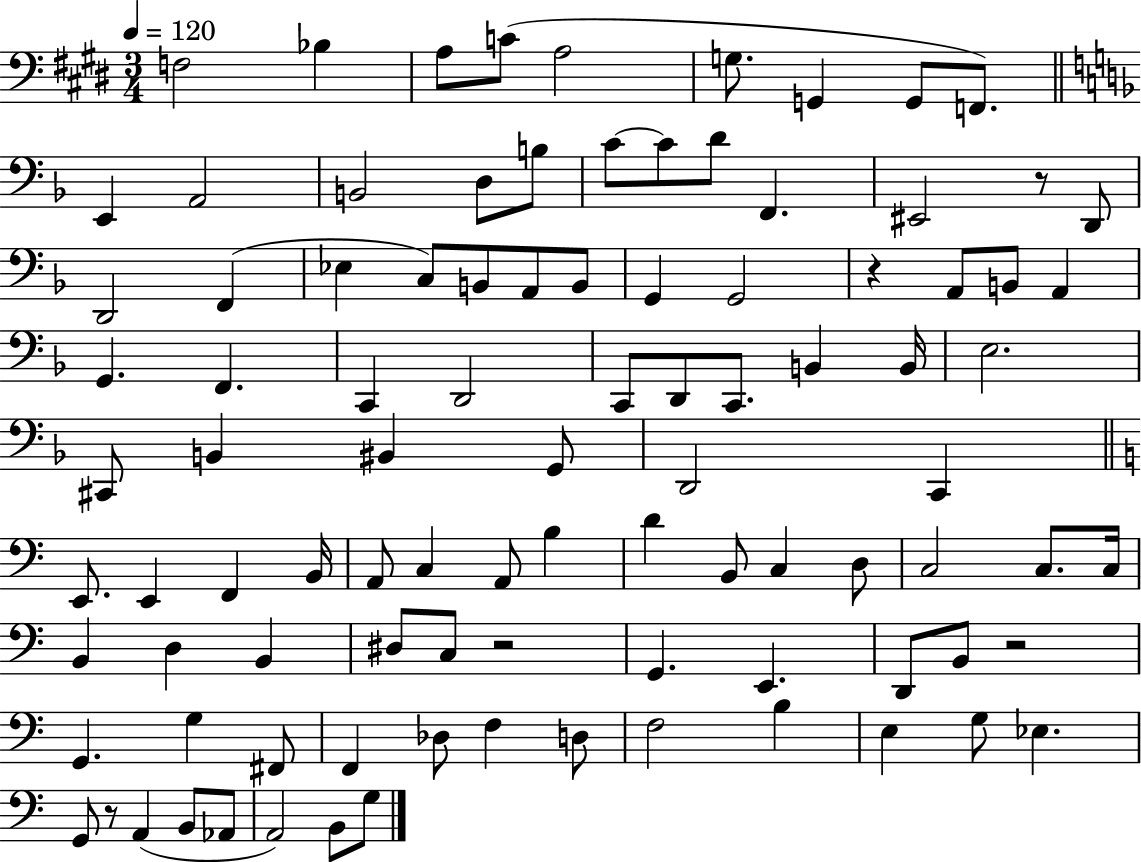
{
  \clef bass
  \numericTimeSignature
  \time 3/4
  \key e \major
  \tempo 4 = 120
  f2 bes4 | a8 c'8( a2 | g8. g,4 g,8 f,8.) | \bar "||" \break \key f \major e,4 a,2 | b,2 d8 b8 | c'8~ c'8 d'8 f,4. | eis,2 r8 d,8 | \break d,2 f,4( | ees4 c8) b,8 a,8 b,8 | g,4 g,2 | r4 a,8 b,8 a,4 | \break g,4. f,4. | c,4 d,2 | c,8 d,8 c,8. b,4 b,16 | e2. | \break cis,8 b,4 bis,4 g,8 | d,2 c,4 | \bar "||" \break \key a \minor e,8. e,4 f,4 b,16 | a,8 c4 a,8 b4 | d'4 b,8 c4 d8 | c2 c8. c16 | \break b,4 d4 b,4 | dis8 c8 r2 | g,4. e,4. | d,8 b,8 r2 | \break g,4. g4 fis,8 | f,4 des8 f4 d8 | f2 b4 | e4 g8 ees4. | \break g,8 r8 a,4( b,8 aes,8 | a,2) b,8 g8 | \bar "|."
}